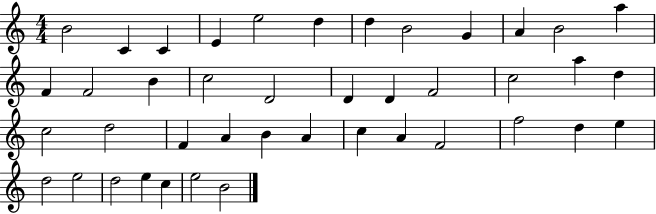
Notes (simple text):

B4/h C4/q C4/q E4/q E5/h D5/q D5/q B4/h G4/q A4/q B4/h A5/q F4/q F4/h B4/q C5/h D4/h D4/q D4/q F4/h C5/h A5/q D5/q C5/h D5/h F4/q A4/q B4/q A4/q C5/q A4/q F4/h F5/h D5/q E5/q D5/h E5/h D5/h E5/q C5/q E5/h B4/h